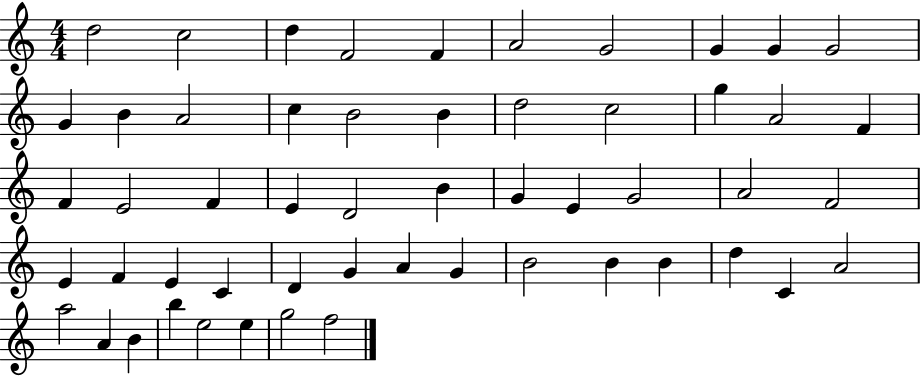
D5/h C5/h D5/q F4/h F4/q A4/h G4/h G4/q G4/q G4/h G4/q B4/q A4/h C5/q B4/h B4/q D5/h C5/h G5/q A4/h F4/q F4/q E4/h F4/q E4/q D4/h B4/q G4/q E4/q G4/h A4/h F4/h E4/q F4/q E4/q C4/q D4/q G4/q A4/q G4/q B4/h B4/q B4/q D5/q C4/q A4/h A5/h A4/q B4/q B5/q E5/h E5/q G5/h F5/h